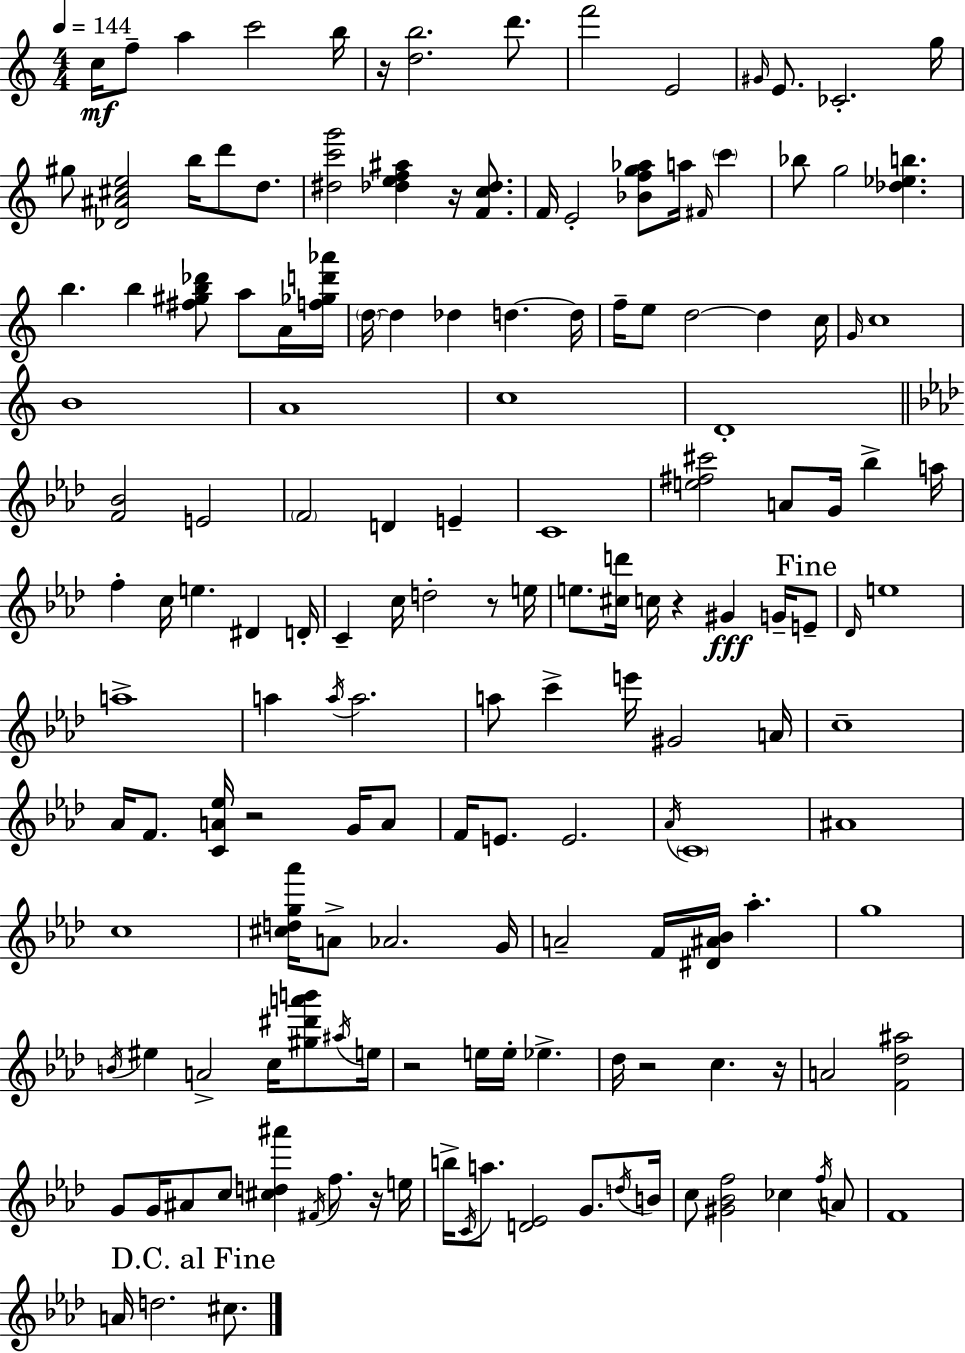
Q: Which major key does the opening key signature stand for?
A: C major